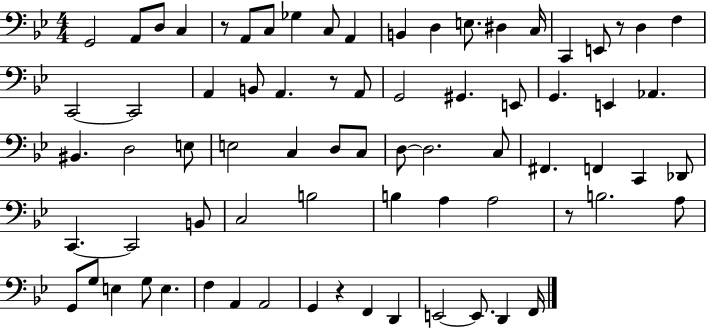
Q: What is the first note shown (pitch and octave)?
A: G2